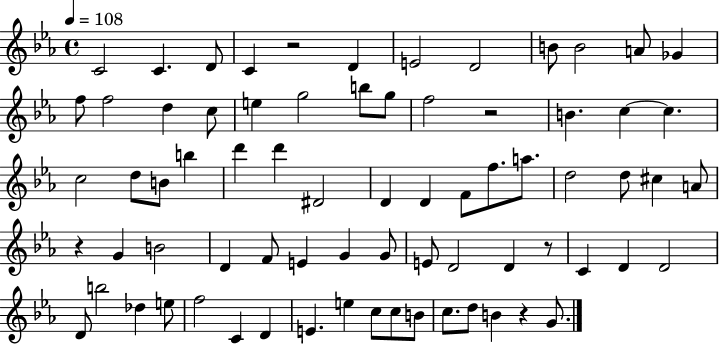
{
  \clef treble
  \time 4/4
  \defaultTimeSignature
  \key ees \major
  \tempo 4 = 108
  c'2 c'4. d'8 | c'4 r2 d'4 | e'2 d'2 | b'8 b'2 a'8 ges'4 | \break f''8 f''2 d''4 c''8 | e''4 g''2 b''8 g''8 | f''2 r2 | b'4. c''4~ c''4. | \break c''2 d''8 b'8 b''4 | d'''4 d'''4 dis'2 | d'4 d'4 f'8 f''8. a''8. | d''2 d''8 cis''4 a'8 | \break r4 g'4 b'2 | d'4 f'8 e'4 g'4 g'8 | e'8 d'2 d'4 r8 | c'4 d'4 d'2 | \break d'8 b''2 des''4 e''8 | f''2 c'4 d'4 | e'4. e''4 c''8 c''8 b'8 | c''8. d''8 b'4 r4 g'8. | \break \bar "|."
}